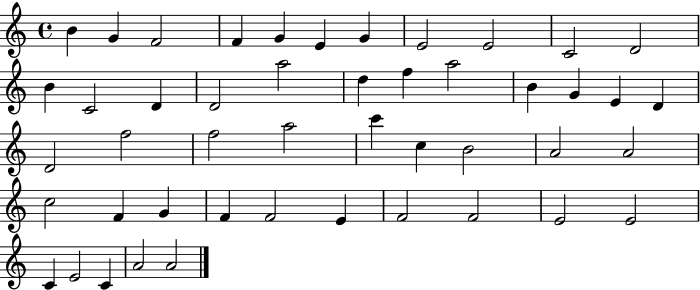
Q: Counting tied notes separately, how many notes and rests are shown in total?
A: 47